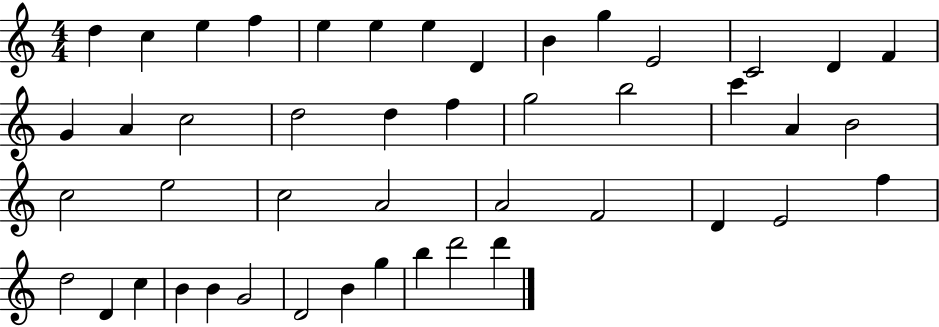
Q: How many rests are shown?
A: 0